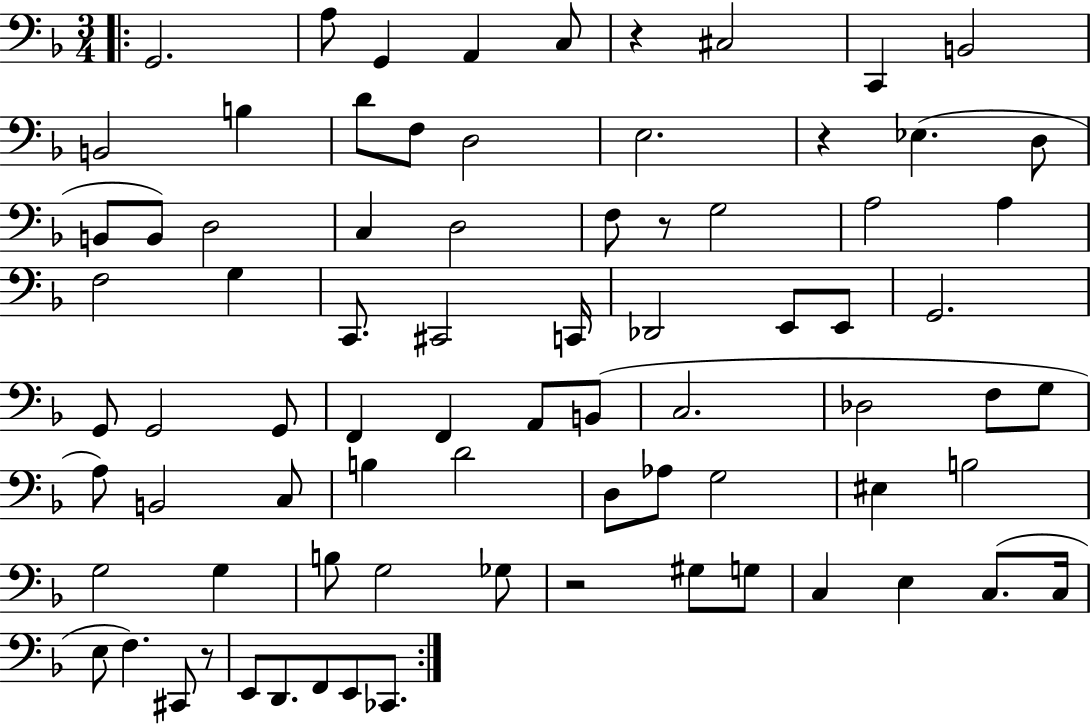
X:1
T:
M:3/4
L:1/8
K:F clef=bass
|: G,,6 | A, G,,2 A,,2 C, | z2 ^C,4 | C,,2 =B,,4 |
=B,,4 =B,2 | D F, D,4 | E,6 | z2 (_E,3 D, |
=B,, =B,,) D,4 | C,2 D,4 | F, z G,4 | A,4 A,2 |
F,4 G,2 | C,,3/2 ^C,,4 =C,,/2 | _D,,4 E,, E,, | G,,6 |
G,, G,,4 G,, | F,,2 F,,2 A,, (=B,, | C,6 | _D,4 F, G, |
A,) =B,,4 C, | =B,2 D4 | D, _A, G,4 | ^E,2 =B,4 |
G,4 G,2 | =B, G,4 _G, | z4 ^G, =G, | C,2 E,2 (C,3/2 C,/2 |
E, F,3) ^C,, z | E,, D,,3/2 F,, E,, _C,,3/2 :|